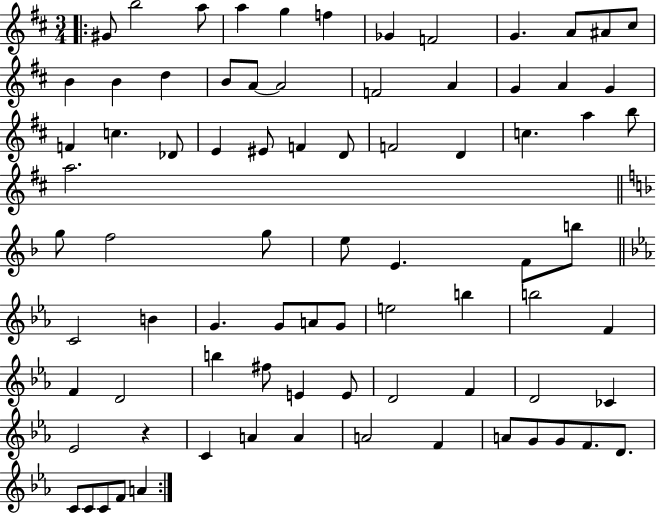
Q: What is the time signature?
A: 3/4